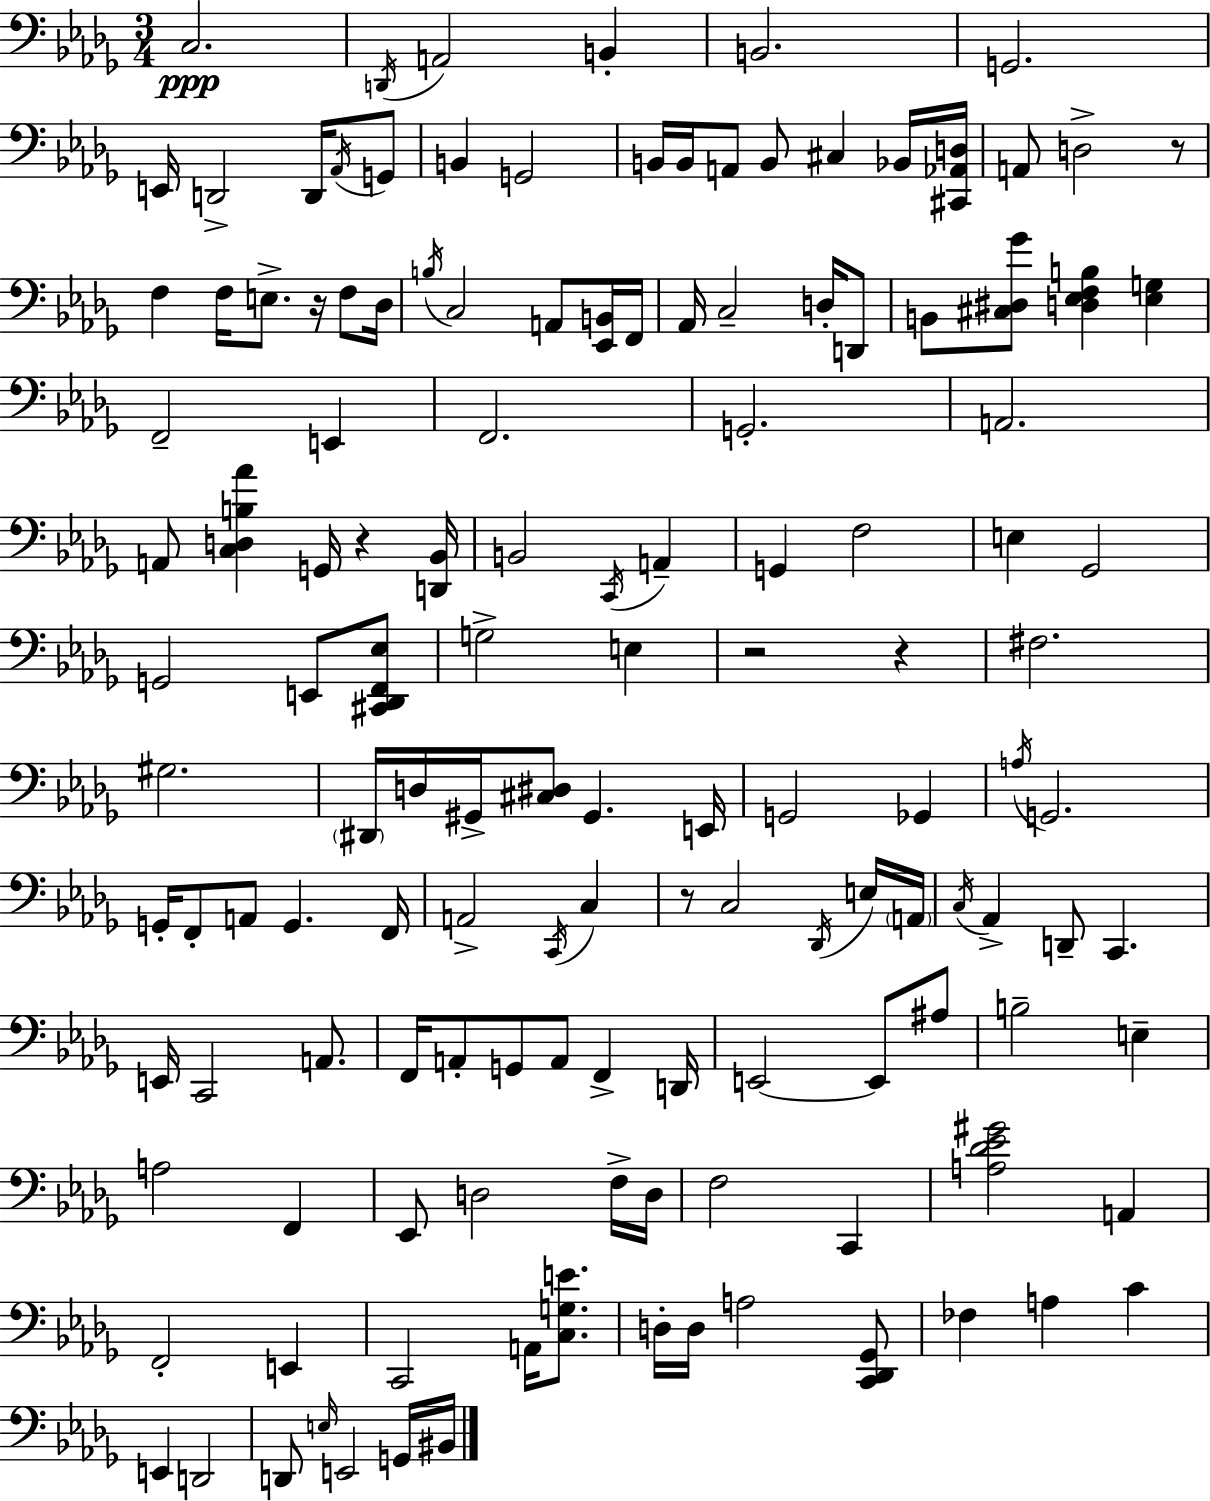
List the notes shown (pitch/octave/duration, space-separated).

C3/h. {D2/s} A2/h B2/q B2/h. G2/h. E2/s D2/h D2/s {Ab2/s} G2/e B2/q G2/h B2/s B2/s A2/e B2/e C#3/q Bb2/s [C#2,Ab2,D3]/s A2/e D3/h R/e F3/q F3/s E3/e. R/s F3/e Db3/s {B3/s} C3/h A2/e [Eb2,B2]/s F2/s Ab2/s C3/h D3/s D2/e B2/e [C#3,D#3,Gb4]/e [D3,Eb3,F3,B3]/q [Eb3,G3]/q F2/h E2/q F2/h. G2/h. A2/h. A2/e [C3,D3,B3,Ab4]/q G2/s R/q [D2,Bb2]/s B2/h {C2/s} A2/q G2/q F3/h E3/q Gb2/h G2/h E2/e [C#2,Db2,F2,Eb3]/e G3/h E3/q R/h R/q F#3/h. G#3/h. D#2/s D3/s G#2/s [C#3,D#3]/e G#2/q. E2/s G2/h Gb2/q {A3/s} G2/h. G2/s F2/e A2/e G2/q. F2/s A2/h {C2/s} C3/q R/e C3/h {Db2/s} E3/s A2/s {C3/s} Ab2/q D2/e C2/q. E2/s C2/h A2/e. F2/s A2/e G2/e A2/e F2/q D2/s E2/h E2/e A#3/e B3/h E3/q A3/h F2/q Eb2/e D3/h F3/s D3/s F3/h C2/q [A3,Db4,Eb4,G#4]/h A2/q F2/h E2/q C2/h A2/s [C3,G3,E4]/e. D3/s D3/s A3/h [C2,Db2,Gb2]/e Fb3/q A3/q C4/q E2/q D2/h D2/e {E3/s} E2/h G2/s B#2/s